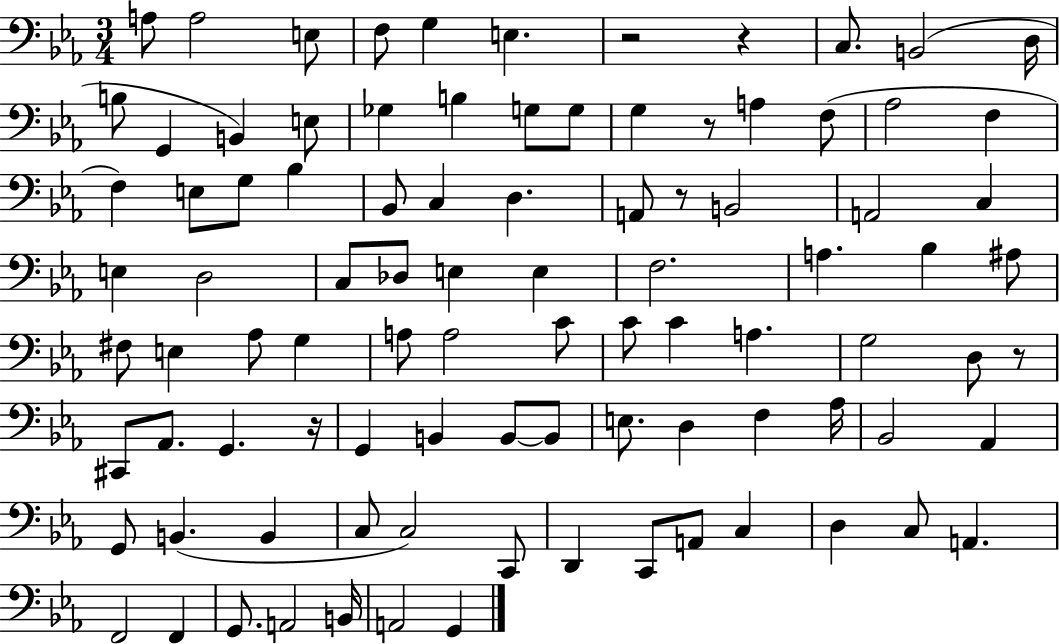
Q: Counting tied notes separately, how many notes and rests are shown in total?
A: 94